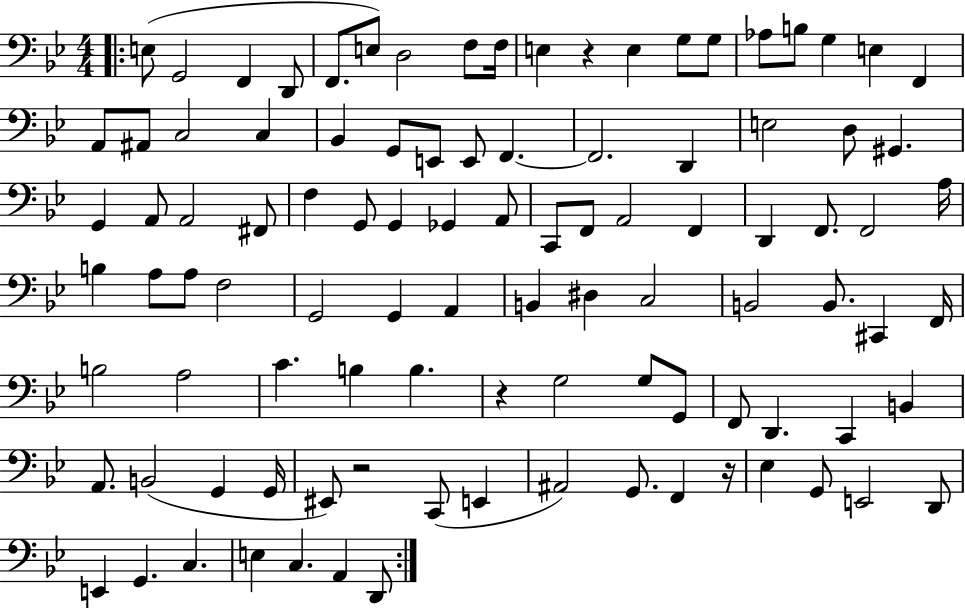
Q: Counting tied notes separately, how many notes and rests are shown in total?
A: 100